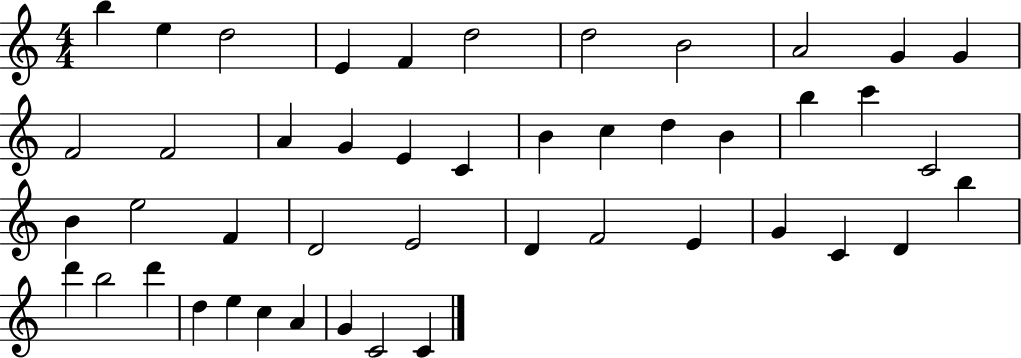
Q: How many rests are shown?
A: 0